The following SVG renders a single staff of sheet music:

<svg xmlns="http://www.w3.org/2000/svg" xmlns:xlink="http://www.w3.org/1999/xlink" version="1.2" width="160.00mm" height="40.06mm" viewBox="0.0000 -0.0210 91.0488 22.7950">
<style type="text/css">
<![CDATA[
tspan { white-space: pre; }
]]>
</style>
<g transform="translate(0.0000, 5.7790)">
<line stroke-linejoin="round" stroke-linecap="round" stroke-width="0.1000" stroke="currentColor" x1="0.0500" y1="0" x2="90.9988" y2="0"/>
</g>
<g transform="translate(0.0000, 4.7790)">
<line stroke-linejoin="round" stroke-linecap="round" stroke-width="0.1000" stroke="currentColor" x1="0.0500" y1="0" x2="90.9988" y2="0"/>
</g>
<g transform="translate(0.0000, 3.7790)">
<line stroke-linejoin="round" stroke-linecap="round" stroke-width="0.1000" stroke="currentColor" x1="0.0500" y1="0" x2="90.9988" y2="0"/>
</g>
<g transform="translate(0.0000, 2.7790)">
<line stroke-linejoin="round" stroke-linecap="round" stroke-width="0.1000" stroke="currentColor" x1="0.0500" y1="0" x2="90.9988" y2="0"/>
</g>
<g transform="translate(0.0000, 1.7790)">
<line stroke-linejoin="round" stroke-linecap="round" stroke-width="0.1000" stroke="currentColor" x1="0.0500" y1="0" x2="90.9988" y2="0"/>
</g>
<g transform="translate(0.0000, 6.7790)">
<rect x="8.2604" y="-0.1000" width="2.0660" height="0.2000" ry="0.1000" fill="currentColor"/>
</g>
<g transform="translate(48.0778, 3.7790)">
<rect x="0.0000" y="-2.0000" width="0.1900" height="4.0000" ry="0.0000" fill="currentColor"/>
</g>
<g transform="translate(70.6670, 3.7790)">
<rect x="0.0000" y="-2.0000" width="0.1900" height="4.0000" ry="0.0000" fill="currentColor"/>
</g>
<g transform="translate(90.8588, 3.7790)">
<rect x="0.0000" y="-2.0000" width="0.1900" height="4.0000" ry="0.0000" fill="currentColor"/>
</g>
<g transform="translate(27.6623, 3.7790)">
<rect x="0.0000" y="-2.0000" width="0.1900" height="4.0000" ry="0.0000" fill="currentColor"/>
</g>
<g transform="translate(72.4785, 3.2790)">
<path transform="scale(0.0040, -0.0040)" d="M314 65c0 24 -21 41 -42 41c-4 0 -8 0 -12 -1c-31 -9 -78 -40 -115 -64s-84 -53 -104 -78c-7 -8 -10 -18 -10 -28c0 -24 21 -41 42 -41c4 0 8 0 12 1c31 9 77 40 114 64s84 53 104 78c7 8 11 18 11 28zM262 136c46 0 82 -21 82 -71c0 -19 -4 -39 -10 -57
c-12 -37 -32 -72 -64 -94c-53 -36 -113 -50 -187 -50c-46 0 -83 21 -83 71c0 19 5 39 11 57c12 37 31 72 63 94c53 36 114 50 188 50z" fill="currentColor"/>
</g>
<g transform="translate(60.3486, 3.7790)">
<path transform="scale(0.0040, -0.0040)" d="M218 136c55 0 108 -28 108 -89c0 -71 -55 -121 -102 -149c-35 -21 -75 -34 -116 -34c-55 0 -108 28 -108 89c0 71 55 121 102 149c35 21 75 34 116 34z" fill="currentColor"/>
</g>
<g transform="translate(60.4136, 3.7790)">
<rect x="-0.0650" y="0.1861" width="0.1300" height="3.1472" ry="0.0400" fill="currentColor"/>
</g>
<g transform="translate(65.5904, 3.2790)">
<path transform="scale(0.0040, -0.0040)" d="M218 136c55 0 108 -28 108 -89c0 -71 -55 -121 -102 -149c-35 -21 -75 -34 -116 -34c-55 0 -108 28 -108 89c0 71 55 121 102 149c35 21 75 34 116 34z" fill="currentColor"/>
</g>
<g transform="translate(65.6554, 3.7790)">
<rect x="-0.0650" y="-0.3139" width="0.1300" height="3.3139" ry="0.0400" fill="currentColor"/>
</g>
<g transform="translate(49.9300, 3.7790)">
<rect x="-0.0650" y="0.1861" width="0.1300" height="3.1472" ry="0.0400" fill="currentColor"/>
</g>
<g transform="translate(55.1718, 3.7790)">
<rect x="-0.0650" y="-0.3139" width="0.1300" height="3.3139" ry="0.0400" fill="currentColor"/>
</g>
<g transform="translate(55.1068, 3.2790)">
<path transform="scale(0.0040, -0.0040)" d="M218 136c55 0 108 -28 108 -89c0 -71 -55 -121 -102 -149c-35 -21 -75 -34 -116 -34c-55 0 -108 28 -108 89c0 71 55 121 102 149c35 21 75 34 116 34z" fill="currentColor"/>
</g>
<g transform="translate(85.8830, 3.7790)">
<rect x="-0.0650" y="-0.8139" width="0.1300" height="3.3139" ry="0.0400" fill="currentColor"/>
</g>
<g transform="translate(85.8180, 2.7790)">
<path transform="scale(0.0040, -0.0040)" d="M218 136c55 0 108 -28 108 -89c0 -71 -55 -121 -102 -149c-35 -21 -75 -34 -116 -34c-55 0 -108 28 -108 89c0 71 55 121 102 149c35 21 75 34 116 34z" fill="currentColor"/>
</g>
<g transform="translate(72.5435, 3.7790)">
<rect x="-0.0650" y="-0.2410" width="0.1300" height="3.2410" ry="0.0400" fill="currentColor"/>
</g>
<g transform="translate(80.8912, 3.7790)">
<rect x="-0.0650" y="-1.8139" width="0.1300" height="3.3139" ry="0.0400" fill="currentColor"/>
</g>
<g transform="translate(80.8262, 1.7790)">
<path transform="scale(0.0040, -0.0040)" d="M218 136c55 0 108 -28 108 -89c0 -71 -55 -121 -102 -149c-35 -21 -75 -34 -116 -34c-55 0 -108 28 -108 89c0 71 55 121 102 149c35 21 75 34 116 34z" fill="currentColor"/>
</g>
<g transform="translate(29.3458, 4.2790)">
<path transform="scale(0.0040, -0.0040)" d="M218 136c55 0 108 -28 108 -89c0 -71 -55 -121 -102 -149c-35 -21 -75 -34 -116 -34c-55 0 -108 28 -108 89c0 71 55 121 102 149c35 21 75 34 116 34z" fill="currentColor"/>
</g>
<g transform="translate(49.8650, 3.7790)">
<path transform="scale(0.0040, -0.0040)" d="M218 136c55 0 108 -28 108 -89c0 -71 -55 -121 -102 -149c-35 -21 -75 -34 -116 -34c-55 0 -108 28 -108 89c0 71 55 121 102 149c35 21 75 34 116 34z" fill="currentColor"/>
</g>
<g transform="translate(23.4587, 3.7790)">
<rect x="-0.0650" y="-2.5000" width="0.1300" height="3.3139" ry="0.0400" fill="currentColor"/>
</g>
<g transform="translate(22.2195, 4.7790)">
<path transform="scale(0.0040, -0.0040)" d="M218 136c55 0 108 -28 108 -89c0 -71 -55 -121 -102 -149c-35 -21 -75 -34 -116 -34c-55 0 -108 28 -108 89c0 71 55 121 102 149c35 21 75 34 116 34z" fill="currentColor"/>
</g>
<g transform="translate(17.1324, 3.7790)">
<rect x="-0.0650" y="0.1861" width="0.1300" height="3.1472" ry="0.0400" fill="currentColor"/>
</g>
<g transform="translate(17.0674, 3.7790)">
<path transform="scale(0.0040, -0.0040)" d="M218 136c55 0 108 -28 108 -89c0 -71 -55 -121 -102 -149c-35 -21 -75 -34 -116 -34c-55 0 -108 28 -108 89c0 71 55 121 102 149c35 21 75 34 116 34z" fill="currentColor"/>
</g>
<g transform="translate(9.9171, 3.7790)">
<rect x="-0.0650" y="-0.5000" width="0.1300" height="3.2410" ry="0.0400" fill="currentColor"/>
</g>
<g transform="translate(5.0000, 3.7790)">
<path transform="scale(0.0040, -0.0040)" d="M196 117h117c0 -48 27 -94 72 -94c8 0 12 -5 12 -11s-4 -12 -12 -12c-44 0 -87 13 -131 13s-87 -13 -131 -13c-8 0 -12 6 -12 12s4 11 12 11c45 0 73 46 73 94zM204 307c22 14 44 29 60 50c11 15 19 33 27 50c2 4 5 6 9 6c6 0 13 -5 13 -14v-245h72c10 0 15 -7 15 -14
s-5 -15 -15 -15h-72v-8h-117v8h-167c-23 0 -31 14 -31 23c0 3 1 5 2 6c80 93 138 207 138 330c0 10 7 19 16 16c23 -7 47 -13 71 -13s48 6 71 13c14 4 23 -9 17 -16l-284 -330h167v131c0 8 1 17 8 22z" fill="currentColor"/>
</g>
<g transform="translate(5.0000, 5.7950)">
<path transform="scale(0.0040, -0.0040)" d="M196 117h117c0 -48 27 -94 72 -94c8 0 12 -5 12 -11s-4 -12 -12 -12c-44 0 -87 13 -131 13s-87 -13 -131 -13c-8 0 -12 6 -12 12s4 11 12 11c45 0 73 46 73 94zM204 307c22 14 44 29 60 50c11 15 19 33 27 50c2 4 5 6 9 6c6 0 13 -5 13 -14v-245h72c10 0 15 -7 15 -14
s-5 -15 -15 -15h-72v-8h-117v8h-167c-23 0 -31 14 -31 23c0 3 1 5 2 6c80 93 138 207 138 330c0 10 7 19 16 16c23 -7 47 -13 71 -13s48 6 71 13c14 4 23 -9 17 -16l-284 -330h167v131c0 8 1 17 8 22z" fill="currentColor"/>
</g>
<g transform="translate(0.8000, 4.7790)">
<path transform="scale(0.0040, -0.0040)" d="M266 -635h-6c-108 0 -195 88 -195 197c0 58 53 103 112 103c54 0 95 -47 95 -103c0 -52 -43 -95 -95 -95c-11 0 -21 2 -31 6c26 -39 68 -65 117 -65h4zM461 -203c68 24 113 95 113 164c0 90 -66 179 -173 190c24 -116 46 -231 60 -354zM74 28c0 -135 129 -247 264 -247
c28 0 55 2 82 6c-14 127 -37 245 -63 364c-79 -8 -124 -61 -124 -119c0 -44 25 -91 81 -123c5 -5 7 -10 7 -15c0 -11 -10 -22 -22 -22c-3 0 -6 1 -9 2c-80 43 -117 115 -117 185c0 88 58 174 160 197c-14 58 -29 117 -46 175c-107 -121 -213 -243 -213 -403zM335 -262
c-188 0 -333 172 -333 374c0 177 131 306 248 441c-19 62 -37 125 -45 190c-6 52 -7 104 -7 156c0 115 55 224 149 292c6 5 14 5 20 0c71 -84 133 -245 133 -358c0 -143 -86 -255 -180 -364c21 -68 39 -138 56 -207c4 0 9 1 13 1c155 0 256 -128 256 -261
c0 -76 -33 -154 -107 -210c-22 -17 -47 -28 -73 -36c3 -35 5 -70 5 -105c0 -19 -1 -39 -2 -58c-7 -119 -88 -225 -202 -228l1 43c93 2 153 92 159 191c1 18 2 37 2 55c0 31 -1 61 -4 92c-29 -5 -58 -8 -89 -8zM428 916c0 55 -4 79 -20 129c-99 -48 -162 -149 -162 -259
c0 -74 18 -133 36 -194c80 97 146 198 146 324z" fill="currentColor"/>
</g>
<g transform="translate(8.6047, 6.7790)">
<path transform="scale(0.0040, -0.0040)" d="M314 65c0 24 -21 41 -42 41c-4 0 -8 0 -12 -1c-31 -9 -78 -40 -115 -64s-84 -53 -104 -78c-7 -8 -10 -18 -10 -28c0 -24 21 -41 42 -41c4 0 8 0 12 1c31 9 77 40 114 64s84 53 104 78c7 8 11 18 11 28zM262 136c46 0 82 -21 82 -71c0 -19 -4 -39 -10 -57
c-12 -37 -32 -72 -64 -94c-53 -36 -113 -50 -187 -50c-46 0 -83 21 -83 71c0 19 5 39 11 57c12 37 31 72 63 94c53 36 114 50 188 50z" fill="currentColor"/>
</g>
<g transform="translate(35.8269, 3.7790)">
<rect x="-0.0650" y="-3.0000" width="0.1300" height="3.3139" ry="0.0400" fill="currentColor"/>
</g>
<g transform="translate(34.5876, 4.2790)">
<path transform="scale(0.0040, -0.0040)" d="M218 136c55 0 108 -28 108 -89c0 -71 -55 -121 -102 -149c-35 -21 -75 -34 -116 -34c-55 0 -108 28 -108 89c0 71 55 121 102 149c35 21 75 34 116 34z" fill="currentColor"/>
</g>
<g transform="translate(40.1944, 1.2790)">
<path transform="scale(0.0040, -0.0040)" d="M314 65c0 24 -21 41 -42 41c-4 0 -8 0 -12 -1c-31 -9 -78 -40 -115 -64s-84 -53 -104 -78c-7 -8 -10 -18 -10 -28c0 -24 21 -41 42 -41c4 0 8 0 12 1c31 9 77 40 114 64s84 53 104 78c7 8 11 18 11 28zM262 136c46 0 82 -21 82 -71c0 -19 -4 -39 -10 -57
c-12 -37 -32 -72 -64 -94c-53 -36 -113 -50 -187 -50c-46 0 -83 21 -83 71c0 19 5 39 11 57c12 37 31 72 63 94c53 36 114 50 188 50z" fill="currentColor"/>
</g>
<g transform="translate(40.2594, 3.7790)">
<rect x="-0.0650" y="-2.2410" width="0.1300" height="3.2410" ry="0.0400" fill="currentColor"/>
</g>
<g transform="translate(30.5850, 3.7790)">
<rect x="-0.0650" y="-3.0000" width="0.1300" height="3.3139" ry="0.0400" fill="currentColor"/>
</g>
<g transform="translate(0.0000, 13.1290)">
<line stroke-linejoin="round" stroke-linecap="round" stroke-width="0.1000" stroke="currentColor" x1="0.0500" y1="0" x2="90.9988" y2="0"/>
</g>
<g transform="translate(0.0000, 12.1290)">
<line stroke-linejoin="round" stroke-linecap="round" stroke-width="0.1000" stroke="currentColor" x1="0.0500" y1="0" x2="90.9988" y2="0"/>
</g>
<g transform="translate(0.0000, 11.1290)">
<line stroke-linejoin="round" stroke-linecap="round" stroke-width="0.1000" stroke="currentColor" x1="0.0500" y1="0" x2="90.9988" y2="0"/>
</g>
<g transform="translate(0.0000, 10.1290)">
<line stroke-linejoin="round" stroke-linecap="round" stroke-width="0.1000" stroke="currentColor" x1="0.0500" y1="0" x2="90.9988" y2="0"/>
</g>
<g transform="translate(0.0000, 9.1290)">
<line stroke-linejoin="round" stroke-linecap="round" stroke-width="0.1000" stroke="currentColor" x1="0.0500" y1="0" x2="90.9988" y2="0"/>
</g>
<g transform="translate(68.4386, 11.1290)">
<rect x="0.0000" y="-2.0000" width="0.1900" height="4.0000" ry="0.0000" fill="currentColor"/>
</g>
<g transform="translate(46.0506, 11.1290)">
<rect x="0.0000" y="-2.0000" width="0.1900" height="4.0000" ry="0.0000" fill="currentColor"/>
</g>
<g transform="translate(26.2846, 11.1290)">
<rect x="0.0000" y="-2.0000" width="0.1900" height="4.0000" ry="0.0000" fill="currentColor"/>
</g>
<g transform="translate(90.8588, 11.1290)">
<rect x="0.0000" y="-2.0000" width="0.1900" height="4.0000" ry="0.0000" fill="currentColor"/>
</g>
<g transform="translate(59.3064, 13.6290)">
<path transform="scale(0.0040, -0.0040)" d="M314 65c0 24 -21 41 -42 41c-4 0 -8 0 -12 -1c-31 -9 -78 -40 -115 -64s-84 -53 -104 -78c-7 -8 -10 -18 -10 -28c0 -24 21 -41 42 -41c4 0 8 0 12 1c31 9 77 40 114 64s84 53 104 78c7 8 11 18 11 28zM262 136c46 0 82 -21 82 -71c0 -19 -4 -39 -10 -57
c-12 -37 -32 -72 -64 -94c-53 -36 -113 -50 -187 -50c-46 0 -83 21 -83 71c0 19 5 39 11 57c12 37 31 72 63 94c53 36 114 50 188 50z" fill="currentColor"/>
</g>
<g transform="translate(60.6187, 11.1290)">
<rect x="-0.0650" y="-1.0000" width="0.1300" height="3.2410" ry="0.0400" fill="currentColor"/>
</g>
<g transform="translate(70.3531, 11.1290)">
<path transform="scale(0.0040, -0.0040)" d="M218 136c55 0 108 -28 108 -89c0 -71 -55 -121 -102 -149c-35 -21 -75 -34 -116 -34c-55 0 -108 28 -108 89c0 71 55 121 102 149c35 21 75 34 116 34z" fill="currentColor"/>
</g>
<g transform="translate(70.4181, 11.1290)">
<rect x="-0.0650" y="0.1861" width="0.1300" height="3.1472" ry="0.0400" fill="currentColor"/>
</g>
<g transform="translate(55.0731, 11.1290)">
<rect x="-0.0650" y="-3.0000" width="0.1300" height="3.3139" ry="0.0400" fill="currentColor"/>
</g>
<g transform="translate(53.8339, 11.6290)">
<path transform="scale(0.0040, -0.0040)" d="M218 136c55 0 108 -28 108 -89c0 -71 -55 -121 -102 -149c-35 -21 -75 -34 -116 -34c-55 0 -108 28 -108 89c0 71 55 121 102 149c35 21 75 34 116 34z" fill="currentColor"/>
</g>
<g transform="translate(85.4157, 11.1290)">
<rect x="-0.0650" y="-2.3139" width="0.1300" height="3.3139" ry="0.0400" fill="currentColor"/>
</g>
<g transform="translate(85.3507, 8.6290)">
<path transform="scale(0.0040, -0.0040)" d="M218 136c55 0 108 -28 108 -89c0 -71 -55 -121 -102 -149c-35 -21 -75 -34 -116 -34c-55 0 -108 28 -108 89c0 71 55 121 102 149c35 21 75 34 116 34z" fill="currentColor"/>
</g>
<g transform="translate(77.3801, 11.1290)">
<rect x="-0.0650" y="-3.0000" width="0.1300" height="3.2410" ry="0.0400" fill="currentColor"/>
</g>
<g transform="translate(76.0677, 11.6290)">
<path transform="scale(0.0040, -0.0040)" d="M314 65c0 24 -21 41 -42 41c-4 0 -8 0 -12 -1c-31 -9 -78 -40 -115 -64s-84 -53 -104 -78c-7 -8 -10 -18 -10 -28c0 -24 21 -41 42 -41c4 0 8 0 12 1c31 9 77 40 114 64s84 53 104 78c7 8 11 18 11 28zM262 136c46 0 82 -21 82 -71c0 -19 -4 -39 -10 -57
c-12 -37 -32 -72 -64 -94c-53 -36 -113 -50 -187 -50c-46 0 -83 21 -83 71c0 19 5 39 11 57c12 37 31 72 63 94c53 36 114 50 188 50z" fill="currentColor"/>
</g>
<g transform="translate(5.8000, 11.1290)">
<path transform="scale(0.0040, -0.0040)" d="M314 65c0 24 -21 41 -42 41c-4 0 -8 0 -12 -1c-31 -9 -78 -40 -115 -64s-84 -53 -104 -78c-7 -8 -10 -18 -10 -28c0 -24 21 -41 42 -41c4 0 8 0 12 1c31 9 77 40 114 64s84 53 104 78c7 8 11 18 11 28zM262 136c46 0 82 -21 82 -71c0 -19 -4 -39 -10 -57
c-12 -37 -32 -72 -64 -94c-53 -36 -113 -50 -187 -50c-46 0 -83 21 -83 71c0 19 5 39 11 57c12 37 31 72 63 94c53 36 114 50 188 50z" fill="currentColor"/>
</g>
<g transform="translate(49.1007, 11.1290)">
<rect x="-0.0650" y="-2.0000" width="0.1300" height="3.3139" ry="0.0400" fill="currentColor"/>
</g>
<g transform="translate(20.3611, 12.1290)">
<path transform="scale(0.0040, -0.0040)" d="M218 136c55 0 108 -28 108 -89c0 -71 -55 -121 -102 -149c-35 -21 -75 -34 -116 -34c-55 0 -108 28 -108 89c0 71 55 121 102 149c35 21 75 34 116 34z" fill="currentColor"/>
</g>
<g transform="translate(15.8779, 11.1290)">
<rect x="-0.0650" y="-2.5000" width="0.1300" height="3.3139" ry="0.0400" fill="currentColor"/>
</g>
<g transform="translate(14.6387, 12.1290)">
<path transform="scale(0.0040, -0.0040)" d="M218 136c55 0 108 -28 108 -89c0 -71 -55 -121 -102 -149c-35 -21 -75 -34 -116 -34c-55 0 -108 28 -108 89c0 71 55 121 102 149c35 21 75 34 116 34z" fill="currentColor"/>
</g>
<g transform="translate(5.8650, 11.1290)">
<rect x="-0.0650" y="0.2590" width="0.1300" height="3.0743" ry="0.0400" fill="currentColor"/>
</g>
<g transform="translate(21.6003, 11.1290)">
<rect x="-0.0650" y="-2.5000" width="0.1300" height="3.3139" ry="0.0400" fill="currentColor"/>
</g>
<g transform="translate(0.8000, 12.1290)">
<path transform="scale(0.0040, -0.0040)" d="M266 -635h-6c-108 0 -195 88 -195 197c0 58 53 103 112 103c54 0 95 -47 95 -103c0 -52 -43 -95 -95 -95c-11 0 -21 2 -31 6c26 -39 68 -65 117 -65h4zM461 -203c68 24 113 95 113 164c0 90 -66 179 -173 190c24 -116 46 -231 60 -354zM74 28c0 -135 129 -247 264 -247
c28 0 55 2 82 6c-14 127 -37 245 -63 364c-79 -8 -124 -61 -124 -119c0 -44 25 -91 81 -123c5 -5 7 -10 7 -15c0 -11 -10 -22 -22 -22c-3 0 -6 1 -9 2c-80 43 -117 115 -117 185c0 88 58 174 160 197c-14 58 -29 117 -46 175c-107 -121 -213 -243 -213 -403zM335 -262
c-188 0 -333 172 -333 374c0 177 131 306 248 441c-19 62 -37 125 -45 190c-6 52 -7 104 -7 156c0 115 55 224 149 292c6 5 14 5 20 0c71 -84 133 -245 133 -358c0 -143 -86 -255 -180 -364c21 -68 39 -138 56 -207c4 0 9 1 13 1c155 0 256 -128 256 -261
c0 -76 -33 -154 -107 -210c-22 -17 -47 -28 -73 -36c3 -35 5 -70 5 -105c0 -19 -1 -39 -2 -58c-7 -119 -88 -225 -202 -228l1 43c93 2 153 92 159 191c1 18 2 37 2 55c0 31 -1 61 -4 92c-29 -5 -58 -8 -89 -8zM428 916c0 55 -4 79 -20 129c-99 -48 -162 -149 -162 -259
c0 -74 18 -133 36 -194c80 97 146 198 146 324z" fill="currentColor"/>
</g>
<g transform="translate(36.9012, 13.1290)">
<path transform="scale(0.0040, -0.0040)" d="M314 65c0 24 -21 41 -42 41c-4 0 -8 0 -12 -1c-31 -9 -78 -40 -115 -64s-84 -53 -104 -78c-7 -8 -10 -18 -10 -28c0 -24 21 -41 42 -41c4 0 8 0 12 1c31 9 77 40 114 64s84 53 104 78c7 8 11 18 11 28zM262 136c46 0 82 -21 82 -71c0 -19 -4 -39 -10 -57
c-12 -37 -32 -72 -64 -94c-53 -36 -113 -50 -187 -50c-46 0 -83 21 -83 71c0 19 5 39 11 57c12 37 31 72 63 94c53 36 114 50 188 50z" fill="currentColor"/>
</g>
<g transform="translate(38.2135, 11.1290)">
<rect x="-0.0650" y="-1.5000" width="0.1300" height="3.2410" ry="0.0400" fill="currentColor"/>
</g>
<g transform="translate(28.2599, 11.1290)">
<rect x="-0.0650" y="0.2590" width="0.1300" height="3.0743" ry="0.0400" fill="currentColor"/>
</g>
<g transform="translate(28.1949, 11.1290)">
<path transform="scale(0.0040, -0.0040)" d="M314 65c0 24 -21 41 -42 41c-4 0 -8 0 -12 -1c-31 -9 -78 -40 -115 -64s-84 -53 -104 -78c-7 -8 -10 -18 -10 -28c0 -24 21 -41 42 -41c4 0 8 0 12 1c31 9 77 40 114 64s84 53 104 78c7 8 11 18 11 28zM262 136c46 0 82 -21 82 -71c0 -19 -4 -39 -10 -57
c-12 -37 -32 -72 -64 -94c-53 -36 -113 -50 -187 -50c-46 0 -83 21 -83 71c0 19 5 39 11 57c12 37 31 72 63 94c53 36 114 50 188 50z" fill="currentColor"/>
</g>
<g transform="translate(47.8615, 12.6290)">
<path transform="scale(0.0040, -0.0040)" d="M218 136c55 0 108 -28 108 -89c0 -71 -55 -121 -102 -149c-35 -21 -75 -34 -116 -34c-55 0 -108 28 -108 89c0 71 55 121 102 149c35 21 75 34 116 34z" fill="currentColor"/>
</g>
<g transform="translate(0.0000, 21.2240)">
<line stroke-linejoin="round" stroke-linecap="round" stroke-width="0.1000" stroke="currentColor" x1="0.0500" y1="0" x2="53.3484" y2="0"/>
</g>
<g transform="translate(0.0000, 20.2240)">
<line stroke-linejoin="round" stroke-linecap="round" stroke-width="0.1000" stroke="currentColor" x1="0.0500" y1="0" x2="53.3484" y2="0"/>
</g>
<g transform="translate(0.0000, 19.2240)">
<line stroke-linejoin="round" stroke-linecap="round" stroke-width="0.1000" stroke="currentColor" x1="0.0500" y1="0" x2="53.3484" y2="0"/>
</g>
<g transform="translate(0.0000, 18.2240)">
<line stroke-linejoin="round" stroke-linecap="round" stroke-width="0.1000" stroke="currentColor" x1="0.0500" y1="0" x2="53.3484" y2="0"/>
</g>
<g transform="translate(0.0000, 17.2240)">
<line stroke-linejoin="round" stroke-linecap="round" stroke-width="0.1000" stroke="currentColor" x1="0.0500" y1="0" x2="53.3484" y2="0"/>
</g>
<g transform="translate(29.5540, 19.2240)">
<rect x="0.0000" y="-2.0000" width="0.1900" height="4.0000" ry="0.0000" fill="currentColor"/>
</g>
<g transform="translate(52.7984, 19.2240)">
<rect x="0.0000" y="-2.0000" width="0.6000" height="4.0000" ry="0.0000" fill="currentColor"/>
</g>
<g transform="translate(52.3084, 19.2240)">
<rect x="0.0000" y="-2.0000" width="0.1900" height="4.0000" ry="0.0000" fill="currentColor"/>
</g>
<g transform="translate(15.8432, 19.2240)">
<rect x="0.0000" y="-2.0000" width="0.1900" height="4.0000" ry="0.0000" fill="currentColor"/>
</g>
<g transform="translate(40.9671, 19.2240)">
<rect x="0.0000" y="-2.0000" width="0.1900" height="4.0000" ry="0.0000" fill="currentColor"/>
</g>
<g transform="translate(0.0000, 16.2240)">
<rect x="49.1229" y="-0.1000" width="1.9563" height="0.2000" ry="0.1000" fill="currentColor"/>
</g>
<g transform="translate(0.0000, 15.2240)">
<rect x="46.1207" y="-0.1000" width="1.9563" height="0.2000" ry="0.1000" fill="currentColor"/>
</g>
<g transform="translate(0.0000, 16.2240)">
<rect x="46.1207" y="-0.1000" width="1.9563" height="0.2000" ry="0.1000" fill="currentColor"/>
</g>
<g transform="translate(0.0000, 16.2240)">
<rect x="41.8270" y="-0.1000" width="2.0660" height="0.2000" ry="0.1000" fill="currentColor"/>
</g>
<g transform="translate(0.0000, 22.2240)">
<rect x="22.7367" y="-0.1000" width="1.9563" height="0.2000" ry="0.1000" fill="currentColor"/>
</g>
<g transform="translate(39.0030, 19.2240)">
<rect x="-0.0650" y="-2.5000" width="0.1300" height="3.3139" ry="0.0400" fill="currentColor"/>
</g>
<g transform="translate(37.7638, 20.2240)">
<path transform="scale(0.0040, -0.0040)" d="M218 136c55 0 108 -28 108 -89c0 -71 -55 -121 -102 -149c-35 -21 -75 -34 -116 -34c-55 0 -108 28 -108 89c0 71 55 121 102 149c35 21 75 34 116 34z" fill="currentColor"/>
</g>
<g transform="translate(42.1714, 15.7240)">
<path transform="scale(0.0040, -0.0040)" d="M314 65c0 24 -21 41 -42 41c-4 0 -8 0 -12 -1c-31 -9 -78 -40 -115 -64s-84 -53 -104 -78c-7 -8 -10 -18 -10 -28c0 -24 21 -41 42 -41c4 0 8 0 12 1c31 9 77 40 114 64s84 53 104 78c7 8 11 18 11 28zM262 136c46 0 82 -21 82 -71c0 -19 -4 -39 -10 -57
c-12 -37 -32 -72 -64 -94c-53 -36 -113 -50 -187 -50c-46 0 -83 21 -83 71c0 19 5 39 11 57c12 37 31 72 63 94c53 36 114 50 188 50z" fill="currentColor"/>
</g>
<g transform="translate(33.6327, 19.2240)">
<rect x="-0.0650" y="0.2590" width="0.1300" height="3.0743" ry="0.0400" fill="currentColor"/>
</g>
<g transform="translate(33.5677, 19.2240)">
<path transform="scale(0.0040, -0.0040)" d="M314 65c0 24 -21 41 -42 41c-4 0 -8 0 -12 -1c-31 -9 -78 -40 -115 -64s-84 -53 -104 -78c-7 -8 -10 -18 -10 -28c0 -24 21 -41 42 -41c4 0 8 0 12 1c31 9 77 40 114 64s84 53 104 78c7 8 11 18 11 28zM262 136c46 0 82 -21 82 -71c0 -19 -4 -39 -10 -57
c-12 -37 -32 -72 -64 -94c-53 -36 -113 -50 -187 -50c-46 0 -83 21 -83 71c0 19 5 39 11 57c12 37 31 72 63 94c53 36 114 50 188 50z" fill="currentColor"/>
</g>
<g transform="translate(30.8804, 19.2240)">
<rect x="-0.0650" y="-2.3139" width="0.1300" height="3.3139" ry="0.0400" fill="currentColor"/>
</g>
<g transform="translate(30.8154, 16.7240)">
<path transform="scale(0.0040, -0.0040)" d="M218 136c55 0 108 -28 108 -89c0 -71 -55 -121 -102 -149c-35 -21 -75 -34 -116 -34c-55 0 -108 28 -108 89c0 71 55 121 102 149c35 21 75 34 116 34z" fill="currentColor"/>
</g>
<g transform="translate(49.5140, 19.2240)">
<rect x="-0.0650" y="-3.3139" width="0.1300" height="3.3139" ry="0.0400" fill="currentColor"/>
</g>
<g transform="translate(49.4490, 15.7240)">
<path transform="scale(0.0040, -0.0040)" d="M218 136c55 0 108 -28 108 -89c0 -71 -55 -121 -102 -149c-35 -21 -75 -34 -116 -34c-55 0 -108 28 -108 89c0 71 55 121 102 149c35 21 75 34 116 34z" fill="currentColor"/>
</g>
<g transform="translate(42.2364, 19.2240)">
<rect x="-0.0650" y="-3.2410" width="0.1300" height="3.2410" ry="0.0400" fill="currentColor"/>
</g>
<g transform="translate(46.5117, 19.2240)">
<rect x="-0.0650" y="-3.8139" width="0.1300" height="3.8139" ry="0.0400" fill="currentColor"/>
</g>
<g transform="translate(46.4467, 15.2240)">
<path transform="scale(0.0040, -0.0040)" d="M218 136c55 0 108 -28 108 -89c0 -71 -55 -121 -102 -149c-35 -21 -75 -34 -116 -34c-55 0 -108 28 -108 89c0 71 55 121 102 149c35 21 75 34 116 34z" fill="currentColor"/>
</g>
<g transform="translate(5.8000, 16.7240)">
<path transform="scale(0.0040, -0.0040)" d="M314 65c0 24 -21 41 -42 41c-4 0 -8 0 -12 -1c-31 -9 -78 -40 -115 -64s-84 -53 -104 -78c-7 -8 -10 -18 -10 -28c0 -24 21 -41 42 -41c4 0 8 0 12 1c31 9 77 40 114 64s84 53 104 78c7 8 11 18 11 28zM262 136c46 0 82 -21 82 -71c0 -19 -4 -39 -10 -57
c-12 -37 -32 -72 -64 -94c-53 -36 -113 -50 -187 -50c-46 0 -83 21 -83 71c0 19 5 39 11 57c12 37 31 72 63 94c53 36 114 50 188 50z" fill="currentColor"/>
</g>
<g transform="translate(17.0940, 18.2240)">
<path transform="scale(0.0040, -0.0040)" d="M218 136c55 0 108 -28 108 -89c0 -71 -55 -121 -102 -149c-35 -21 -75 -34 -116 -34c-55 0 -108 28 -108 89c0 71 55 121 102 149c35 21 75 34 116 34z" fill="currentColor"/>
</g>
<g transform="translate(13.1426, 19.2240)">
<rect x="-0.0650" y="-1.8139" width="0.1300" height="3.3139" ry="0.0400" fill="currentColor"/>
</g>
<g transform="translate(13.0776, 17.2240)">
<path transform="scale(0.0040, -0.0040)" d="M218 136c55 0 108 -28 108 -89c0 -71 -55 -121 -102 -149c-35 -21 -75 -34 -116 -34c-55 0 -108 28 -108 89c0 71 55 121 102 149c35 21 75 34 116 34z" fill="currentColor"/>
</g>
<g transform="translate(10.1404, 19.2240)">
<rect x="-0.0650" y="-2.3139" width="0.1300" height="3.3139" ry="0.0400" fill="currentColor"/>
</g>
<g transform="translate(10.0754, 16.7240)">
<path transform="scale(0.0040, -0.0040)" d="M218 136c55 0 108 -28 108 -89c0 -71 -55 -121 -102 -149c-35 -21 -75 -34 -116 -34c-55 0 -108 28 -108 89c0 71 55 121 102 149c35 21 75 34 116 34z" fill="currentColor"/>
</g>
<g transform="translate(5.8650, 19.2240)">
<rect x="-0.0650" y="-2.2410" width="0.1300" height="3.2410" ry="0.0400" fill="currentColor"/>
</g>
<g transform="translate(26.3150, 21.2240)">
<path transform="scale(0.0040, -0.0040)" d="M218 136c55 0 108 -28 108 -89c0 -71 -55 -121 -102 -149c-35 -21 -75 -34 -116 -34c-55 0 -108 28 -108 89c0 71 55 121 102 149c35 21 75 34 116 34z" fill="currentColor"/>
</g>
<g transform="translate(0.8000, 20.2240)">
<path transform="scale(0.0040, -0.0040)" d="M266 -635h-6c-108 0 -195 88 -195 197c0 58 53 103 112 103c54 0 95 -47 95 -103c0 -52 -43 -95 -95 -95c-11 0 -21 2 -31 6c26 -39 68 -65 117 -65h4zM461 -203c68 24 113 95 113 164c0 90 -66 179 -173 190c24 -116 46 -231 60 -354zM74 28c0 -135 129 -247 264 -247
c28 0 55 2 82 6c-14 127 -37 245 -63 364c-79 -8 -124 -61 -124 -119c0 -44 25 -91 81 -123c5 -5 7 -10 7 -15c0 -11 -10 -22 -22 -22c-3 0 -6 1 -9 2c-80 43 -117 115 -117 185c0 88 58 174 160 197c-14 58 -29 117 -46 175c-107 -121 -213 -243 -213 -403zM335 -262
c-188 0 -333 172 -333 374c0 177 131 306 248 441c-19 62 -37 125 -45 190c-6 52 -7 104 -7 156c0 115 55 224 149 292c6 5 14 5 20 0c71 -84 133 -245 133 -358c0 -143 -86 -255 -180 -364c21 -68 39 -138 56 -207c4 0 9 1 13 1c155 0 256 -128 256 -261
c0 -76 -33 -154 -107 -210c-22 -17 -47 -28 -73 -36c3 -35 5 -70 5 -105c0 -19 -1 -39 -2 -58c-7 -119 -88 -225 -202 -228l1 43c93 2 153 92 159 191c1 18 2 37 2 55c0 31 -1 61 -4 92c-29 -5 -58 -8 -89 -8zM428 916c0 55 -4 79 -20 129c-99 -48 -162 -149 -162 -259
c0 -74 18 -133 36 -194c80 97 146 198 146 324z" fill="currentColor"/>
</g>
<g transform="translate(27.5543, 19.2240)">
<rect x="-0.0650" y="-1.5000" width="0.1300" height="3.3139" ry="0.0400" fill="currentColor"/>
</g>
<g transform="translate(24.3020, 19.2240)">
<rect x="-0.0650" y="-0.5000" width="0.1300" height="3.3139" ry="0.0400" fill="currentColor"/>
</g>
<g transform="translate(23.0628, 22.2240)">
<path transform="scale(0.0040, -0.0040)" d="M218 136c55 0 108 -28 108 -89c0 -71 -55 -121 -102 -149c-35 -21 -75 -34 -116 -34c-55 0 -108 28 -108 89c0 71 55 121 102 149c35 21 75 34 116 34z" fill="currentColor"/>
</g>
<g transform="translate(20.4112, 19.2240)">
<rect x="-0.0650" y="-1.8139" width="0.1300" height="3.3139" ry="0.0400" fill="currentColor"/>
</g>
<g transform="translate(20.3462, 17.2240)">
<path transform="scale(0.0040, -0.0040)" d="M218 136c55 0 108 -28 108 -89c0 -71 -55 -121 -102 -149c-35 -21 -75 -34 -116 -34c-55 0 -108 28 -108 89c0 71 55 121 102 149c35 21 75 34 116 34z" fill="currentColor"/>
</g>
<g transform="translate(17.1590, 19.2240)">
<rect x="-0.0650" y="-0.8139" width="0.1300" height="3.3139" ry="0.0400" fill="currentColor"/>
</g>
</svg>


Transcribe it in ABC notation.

X:1
T:
M:4/4
L:1/8
K:C
C4 B2 G2 | A2 A2 g4 | B2 c2 B2 c2 | c4 f2 d2 |
B4 G2 G2 | B4 E4 | F2 A2 D4 | B2 A4 g2 |
g4 g2 f2 | d2 f2 C2 E2 | g2 B4 G2 | b4 c'2 b2 |]